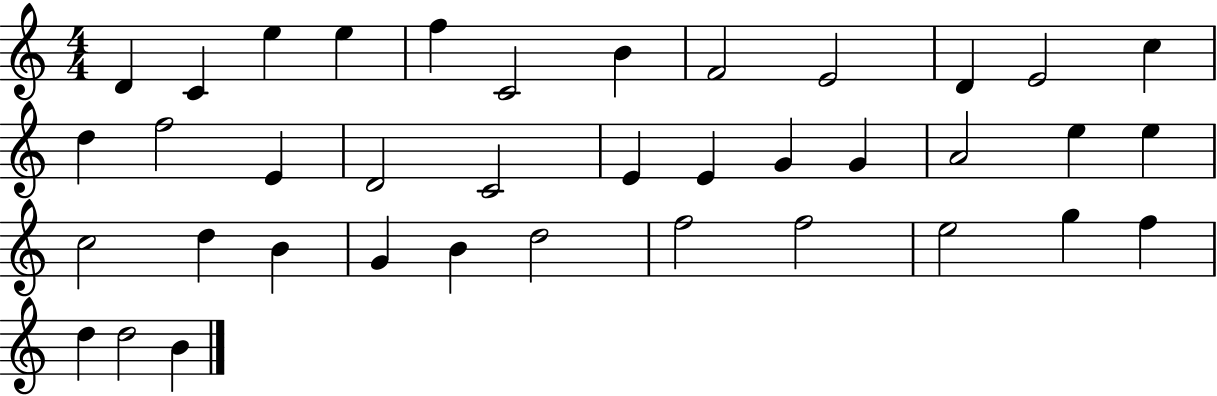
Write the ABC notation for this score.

X:1
T:
M:4/4
L:1/8
K:C
D2 C2 e2 e2 | f2 C4 B2 | F4 E4 | D2 E4 c2 |
d2 f4 E2 | D4 C4 | E2 E2 G2 G2 | A4 e2 e2 |
c4 d2 B2 | G2 B2 d4 | f4 f4 | e4 g2 f2 |
d2 d4 B2 |]